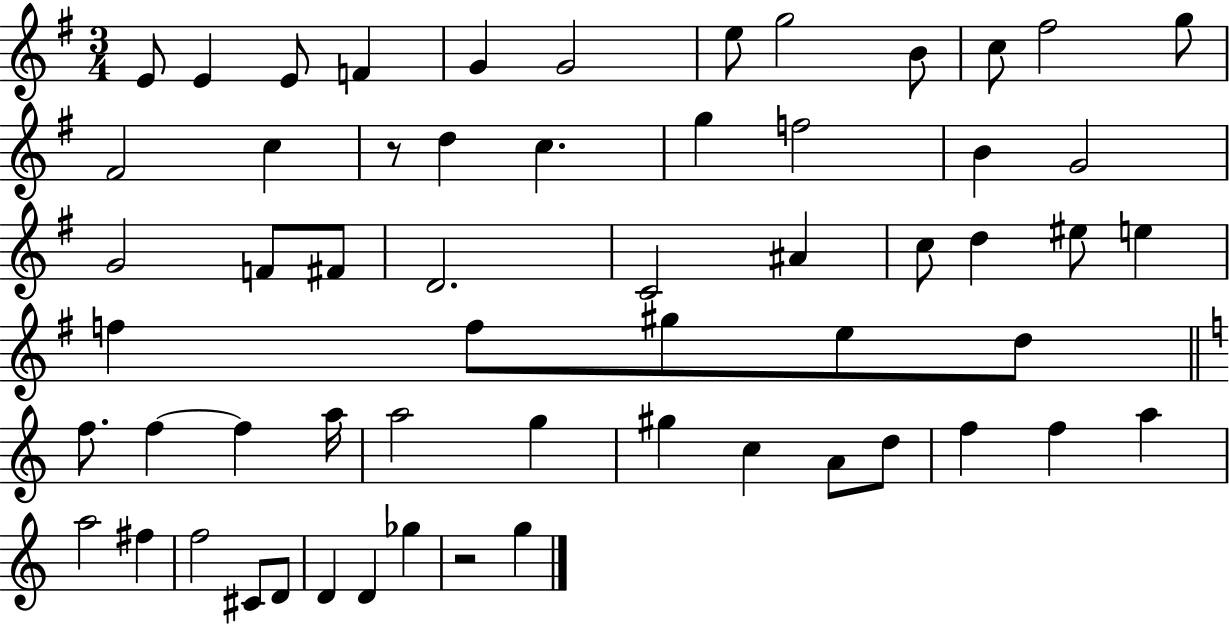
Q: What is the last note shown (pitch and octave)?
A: G5